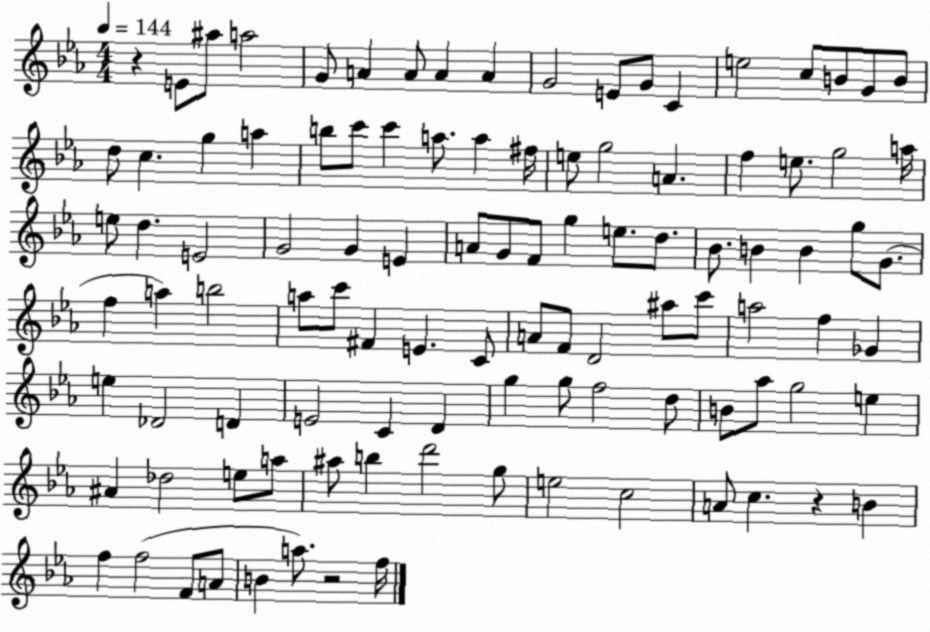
X:1
T:
M:4/4
L:1/8
Q:1/4=144
K:Eb
z2 =E ^a =a4 | G =A2 =A =A2 =A2 | G4 =E G C2 | =e4 c =B G =B |
d c3 g2 =a2 | =b c' c'2 =a3/2 =a2 ^f/2 | =e g4 =A3 | f2 =e3/2 g4 =a/2 |
=e d3 =E4 | G4 G2 =E2 | =A G F g2 =e3/2 d3/2 | B3/2 =B2 =B2 g (G3/2 |
f2 =a2) =b4 | =a c' ^F2 =E3 C | =A F D4 ^a c' | =a4 f2 _G2 |
=e2 _D4 =D2 | =E4 C2 D2 | g2 g f4 d | =B a g4 =e2 |
^A2 _d4 =e =a | ^a =b2 d'4 g | =e4 c4 | =A c3 z2 =B2 |
f2 (f4 F =A | =B2 =a3/2) z4 f/2 |]